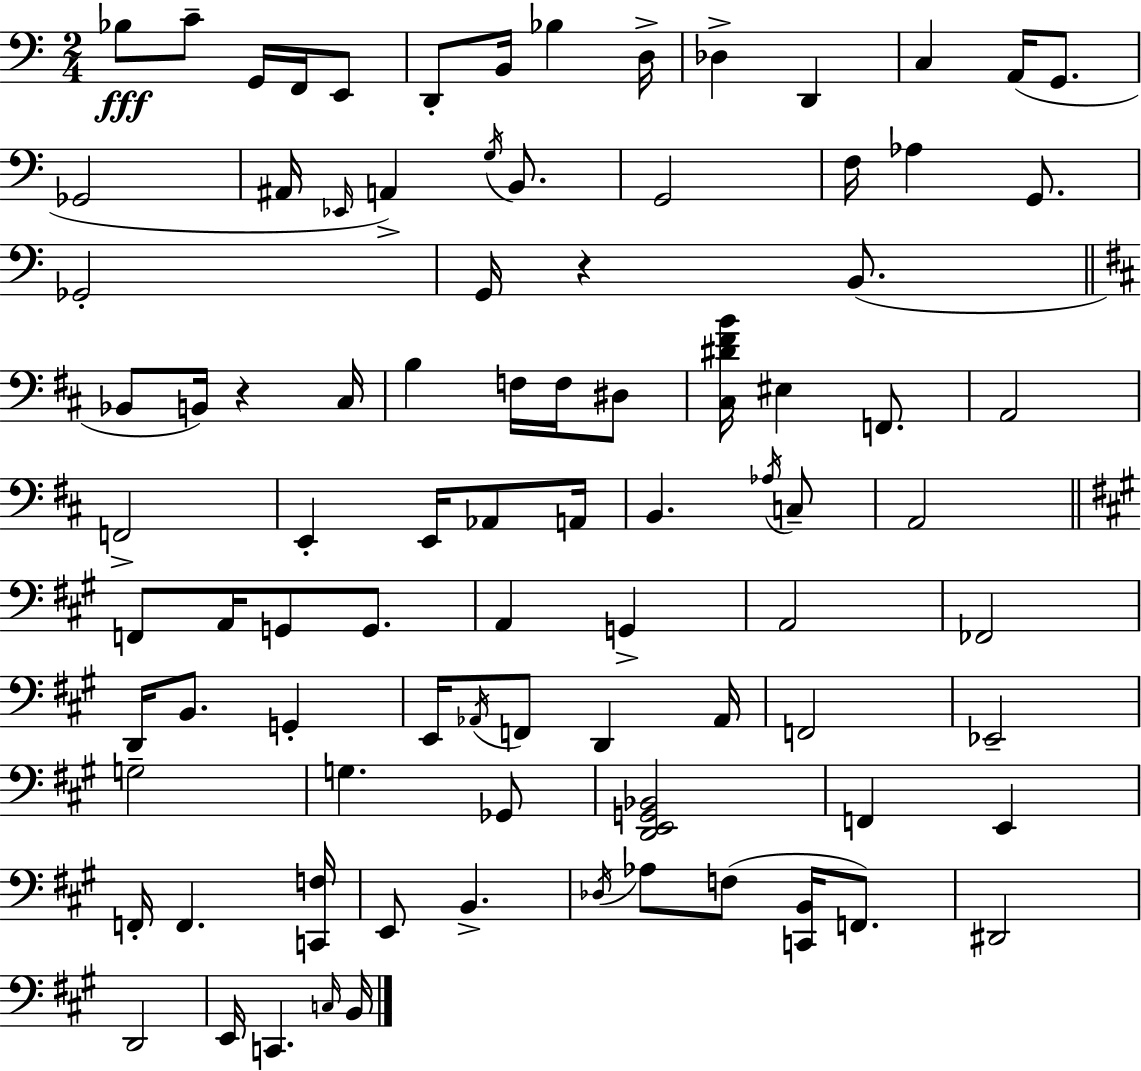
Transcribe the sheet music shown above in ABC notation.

X:1
T:
M:2/4
L:1/8
K:Am clef=bass
!fff!_B, !tenuto!C G,,/2 F,,/2 E,, | .D,, B,,/2 _B,2 !accent!D,/2 | !accent!_D,2 =D,,2 | C,2 (A,,/2 G,,3/2 |
_G,,4 | ^A,,/2 {_E,,/2} !accent!=A,,2) {/G,/2} B,,3/2 | G,,4 | F,/2 _A,2 G,,3/2 |
._G,,4 | G,,/2 z2 (B,,3/2 ||
K:D clef=bass
_B,, =B,,/2) z2 C,/2 | B,2 =F,/2 =F,/2 ^D, | [C,^DFB]/2 ^E,2 =F,,3/2 | A,,4 |
!accent!=F,,4 | .E,,2 E,,/2 _A,, =A,,/2 | B,,3 {/_A,/2} !tenuto!=C, | A,,4 ||
K:A clef=bass
=F,, A,,/2 =G,, =G,,3/2 | A,,2 !accent!=G,,2 | A,,4 | _F,,4 |
D,,/2 B,,3/2 .=G,,2 | E,,/2 {/_A,,/2} =F,, D,,2 _A,,/2 | =F,,4 | !tenuto!_E,,4 |
!tenuto!=G,4 | =G,3 _G,, | [D,,E,,=G,,_B,,]4 | =F,,2 E,,2 |
.=F,,/2 =F,,3 [=C,,=F,]/2 | E,, !accent!B,,3 | {/_D,/2} _A, (=F, [=C,,B,,]/2 =F,,3/2) | ^D,,4 |
D,,4 | E,,/2 =C,,3 {=C,/2} B,,/2 |]